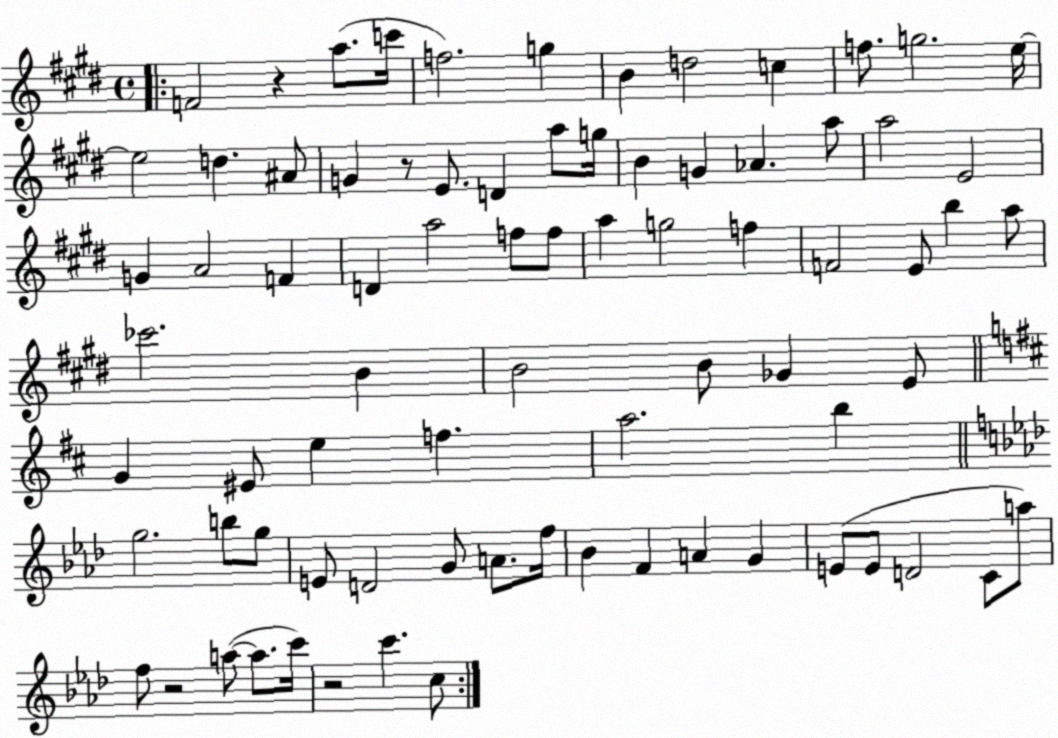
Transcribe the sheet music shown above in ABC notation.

X:1
T:
M:C
L:1/8
K:E
|: =F4 z2 (a3/2 =c'/2 | =f6) =g2 | B2 =d4 =c2 | =f3/2 =g6 e/2- |
e4 =d3 ^A | =G2 z E3/2 =D2 a =g/2 | B2 =G2 _A3 =a | a4 E4 |
=G2 A4 =F2 | =D2 a4 =f =f | a2 =g4 =f2 | =F4 E b2 a |
_c'6 B2 | B4 B _G2 E ||
K:Bm
G2 ^E =e2 =f3 | a6 b2 ||
K:Ab
g6 =b g | =E =D4 G =A3/2 f/2 | B2 F2 =A2 G2 | (=E =E =D4 C =a) |
f z4 (=a- =a3/2 c'/2) | z4 c'3 c :|